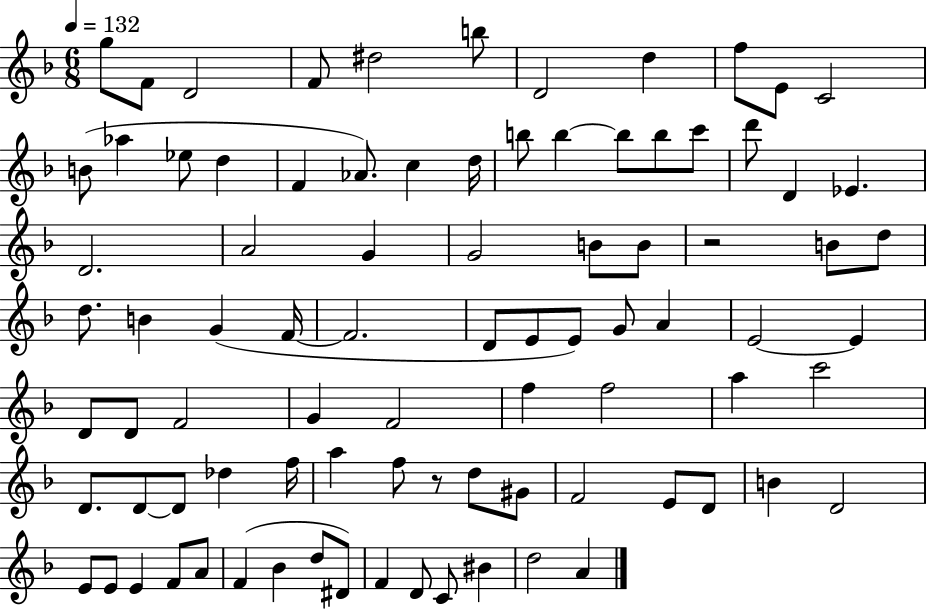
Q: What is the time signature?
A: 6/8